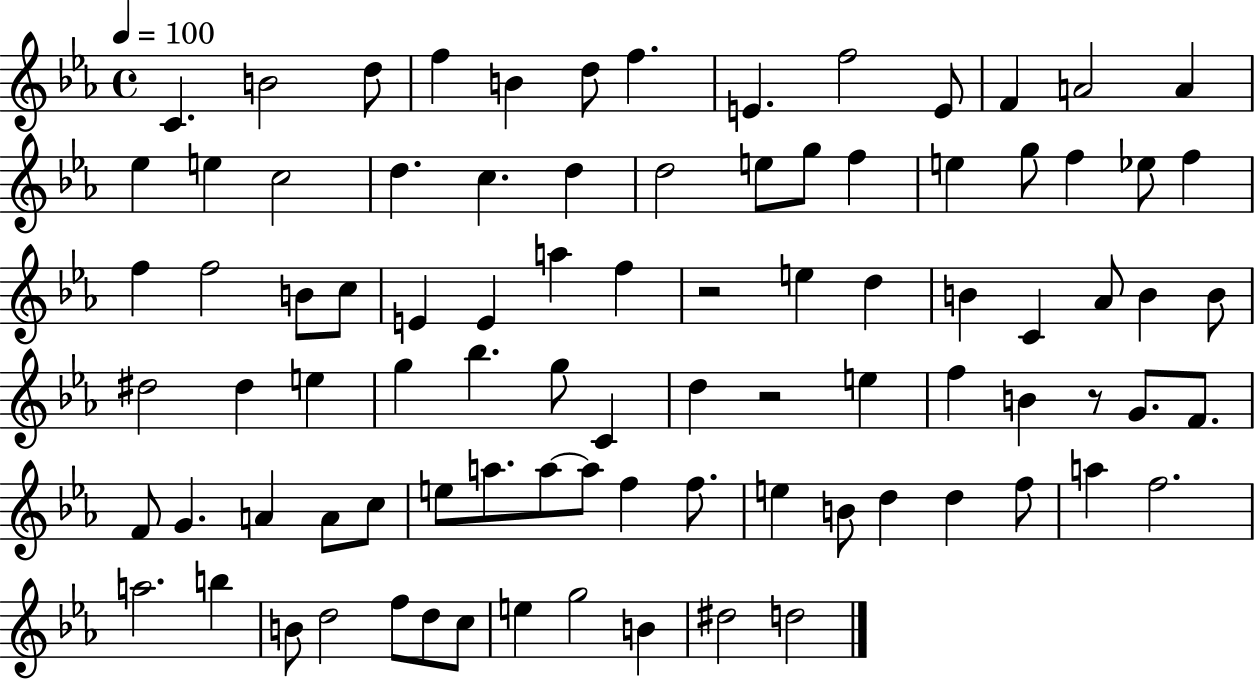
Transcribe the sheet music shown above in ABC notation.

X:1
T:
M:C
L:1/8
Q:1/4=100
K:Eb
C3 =B4 d | f2 =B2 d f3 | =E3 f4 =E | F2 =A4 =A2 |
e2 =e2 c4 | d3 c3 d2 | d4 =e g f2 | =e2 g f2 _e f2 |
f2 f4 =B c | =E2 =E2 =a2 f2 | z4 =e2 d2 | =B2 C2 A =B2 =B |
^d4 ^d2 =e2 | g2 b3 g C2 | d2 z4 =e2 | f2 =B2 z G3/2 F3/2 |
F G3 =A2 =A c | =e =a3/2 =a- =a f2 f3/2 | =e2 =B d2 d2 f | =a2 f6 |
=a6 =b2 | =B d4 f d c | =e2 g4 =B2 | ^d4 =d4 |]